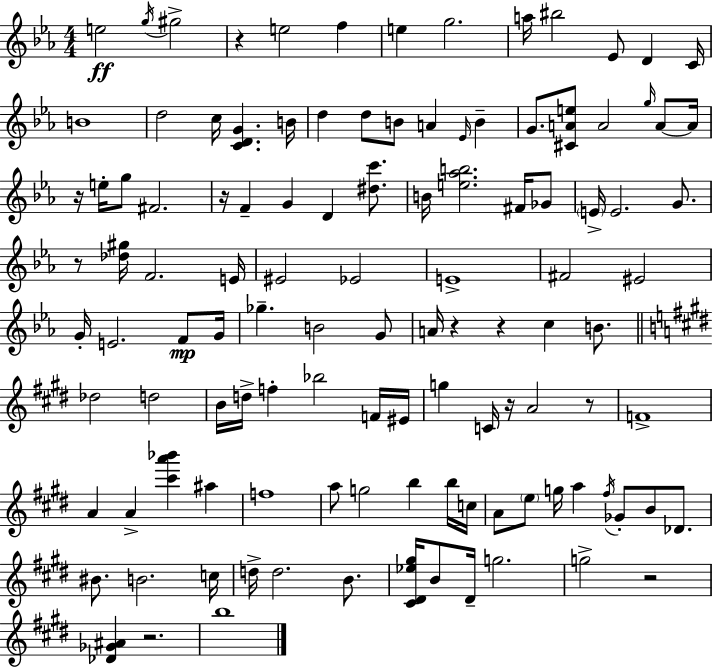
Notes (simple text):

E5/h {G5/s} G#5/h R/q E5/h F5/q E5/q G5/h. A5/s B#5/h Eb4/e D4/q C4/s B4/w D5/h C5/s [C4,D4,G4]/q. B4/s D5/q D5/e B4/e A4/q {Eb4/s} B4/q G4/e. [C#4,A4,E5]/e A4/h {G5/s} A4/e A4/s R/s E5/s G5/e F#4/h. R/s F4/q G4/q D4/q [D#5,C6]/e. B4/s [E5,Ab5,B5]/h. F#4/s Gb4/e E4/s E4/h. G4/e. R/e [Db5,G#5]/s F4/h. E4/s E#4/h Eb4/h E4/w F#4/h E#4/h G4/s E4/h. F4/e G4/s Gb5/q. B4/h G4/e A4/s R/q R/q C5/q B4/e. Db5/h D5/h B4/s D5/s F5/q Bb5/h F4/s E#4/s G5/q C4/s R/s A4/h R/e F4/w A4/q A4/q [C#6,A6,Bb6]/q A#5/q F5/w A5/e G5/h B5/q B5/s C5/s A4/e E5/e G5/s A5/q {F#5/s} Gb4/e B4/e Db4/e. B#4/e. B4/h. C5/s D5/s D5/h. B4/e. [C#4,D#4,Eb5,G#5]/s B4/e D#4/s G5/h. G5/h R/h [Db4,Gb4,A#4]/q R/h. B5/w